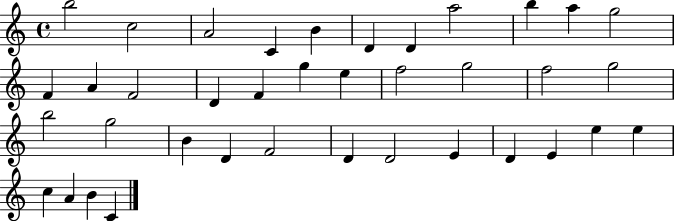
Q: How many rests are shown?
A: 0